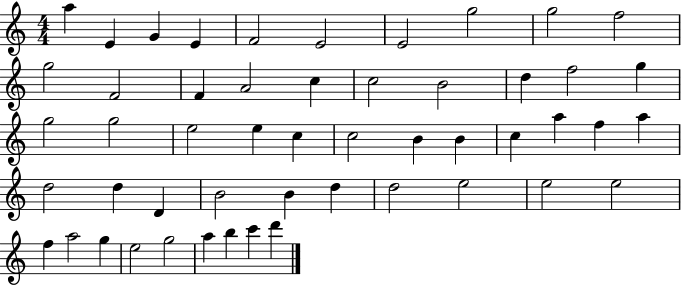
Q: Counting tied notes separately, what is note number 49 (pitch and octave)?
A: B5